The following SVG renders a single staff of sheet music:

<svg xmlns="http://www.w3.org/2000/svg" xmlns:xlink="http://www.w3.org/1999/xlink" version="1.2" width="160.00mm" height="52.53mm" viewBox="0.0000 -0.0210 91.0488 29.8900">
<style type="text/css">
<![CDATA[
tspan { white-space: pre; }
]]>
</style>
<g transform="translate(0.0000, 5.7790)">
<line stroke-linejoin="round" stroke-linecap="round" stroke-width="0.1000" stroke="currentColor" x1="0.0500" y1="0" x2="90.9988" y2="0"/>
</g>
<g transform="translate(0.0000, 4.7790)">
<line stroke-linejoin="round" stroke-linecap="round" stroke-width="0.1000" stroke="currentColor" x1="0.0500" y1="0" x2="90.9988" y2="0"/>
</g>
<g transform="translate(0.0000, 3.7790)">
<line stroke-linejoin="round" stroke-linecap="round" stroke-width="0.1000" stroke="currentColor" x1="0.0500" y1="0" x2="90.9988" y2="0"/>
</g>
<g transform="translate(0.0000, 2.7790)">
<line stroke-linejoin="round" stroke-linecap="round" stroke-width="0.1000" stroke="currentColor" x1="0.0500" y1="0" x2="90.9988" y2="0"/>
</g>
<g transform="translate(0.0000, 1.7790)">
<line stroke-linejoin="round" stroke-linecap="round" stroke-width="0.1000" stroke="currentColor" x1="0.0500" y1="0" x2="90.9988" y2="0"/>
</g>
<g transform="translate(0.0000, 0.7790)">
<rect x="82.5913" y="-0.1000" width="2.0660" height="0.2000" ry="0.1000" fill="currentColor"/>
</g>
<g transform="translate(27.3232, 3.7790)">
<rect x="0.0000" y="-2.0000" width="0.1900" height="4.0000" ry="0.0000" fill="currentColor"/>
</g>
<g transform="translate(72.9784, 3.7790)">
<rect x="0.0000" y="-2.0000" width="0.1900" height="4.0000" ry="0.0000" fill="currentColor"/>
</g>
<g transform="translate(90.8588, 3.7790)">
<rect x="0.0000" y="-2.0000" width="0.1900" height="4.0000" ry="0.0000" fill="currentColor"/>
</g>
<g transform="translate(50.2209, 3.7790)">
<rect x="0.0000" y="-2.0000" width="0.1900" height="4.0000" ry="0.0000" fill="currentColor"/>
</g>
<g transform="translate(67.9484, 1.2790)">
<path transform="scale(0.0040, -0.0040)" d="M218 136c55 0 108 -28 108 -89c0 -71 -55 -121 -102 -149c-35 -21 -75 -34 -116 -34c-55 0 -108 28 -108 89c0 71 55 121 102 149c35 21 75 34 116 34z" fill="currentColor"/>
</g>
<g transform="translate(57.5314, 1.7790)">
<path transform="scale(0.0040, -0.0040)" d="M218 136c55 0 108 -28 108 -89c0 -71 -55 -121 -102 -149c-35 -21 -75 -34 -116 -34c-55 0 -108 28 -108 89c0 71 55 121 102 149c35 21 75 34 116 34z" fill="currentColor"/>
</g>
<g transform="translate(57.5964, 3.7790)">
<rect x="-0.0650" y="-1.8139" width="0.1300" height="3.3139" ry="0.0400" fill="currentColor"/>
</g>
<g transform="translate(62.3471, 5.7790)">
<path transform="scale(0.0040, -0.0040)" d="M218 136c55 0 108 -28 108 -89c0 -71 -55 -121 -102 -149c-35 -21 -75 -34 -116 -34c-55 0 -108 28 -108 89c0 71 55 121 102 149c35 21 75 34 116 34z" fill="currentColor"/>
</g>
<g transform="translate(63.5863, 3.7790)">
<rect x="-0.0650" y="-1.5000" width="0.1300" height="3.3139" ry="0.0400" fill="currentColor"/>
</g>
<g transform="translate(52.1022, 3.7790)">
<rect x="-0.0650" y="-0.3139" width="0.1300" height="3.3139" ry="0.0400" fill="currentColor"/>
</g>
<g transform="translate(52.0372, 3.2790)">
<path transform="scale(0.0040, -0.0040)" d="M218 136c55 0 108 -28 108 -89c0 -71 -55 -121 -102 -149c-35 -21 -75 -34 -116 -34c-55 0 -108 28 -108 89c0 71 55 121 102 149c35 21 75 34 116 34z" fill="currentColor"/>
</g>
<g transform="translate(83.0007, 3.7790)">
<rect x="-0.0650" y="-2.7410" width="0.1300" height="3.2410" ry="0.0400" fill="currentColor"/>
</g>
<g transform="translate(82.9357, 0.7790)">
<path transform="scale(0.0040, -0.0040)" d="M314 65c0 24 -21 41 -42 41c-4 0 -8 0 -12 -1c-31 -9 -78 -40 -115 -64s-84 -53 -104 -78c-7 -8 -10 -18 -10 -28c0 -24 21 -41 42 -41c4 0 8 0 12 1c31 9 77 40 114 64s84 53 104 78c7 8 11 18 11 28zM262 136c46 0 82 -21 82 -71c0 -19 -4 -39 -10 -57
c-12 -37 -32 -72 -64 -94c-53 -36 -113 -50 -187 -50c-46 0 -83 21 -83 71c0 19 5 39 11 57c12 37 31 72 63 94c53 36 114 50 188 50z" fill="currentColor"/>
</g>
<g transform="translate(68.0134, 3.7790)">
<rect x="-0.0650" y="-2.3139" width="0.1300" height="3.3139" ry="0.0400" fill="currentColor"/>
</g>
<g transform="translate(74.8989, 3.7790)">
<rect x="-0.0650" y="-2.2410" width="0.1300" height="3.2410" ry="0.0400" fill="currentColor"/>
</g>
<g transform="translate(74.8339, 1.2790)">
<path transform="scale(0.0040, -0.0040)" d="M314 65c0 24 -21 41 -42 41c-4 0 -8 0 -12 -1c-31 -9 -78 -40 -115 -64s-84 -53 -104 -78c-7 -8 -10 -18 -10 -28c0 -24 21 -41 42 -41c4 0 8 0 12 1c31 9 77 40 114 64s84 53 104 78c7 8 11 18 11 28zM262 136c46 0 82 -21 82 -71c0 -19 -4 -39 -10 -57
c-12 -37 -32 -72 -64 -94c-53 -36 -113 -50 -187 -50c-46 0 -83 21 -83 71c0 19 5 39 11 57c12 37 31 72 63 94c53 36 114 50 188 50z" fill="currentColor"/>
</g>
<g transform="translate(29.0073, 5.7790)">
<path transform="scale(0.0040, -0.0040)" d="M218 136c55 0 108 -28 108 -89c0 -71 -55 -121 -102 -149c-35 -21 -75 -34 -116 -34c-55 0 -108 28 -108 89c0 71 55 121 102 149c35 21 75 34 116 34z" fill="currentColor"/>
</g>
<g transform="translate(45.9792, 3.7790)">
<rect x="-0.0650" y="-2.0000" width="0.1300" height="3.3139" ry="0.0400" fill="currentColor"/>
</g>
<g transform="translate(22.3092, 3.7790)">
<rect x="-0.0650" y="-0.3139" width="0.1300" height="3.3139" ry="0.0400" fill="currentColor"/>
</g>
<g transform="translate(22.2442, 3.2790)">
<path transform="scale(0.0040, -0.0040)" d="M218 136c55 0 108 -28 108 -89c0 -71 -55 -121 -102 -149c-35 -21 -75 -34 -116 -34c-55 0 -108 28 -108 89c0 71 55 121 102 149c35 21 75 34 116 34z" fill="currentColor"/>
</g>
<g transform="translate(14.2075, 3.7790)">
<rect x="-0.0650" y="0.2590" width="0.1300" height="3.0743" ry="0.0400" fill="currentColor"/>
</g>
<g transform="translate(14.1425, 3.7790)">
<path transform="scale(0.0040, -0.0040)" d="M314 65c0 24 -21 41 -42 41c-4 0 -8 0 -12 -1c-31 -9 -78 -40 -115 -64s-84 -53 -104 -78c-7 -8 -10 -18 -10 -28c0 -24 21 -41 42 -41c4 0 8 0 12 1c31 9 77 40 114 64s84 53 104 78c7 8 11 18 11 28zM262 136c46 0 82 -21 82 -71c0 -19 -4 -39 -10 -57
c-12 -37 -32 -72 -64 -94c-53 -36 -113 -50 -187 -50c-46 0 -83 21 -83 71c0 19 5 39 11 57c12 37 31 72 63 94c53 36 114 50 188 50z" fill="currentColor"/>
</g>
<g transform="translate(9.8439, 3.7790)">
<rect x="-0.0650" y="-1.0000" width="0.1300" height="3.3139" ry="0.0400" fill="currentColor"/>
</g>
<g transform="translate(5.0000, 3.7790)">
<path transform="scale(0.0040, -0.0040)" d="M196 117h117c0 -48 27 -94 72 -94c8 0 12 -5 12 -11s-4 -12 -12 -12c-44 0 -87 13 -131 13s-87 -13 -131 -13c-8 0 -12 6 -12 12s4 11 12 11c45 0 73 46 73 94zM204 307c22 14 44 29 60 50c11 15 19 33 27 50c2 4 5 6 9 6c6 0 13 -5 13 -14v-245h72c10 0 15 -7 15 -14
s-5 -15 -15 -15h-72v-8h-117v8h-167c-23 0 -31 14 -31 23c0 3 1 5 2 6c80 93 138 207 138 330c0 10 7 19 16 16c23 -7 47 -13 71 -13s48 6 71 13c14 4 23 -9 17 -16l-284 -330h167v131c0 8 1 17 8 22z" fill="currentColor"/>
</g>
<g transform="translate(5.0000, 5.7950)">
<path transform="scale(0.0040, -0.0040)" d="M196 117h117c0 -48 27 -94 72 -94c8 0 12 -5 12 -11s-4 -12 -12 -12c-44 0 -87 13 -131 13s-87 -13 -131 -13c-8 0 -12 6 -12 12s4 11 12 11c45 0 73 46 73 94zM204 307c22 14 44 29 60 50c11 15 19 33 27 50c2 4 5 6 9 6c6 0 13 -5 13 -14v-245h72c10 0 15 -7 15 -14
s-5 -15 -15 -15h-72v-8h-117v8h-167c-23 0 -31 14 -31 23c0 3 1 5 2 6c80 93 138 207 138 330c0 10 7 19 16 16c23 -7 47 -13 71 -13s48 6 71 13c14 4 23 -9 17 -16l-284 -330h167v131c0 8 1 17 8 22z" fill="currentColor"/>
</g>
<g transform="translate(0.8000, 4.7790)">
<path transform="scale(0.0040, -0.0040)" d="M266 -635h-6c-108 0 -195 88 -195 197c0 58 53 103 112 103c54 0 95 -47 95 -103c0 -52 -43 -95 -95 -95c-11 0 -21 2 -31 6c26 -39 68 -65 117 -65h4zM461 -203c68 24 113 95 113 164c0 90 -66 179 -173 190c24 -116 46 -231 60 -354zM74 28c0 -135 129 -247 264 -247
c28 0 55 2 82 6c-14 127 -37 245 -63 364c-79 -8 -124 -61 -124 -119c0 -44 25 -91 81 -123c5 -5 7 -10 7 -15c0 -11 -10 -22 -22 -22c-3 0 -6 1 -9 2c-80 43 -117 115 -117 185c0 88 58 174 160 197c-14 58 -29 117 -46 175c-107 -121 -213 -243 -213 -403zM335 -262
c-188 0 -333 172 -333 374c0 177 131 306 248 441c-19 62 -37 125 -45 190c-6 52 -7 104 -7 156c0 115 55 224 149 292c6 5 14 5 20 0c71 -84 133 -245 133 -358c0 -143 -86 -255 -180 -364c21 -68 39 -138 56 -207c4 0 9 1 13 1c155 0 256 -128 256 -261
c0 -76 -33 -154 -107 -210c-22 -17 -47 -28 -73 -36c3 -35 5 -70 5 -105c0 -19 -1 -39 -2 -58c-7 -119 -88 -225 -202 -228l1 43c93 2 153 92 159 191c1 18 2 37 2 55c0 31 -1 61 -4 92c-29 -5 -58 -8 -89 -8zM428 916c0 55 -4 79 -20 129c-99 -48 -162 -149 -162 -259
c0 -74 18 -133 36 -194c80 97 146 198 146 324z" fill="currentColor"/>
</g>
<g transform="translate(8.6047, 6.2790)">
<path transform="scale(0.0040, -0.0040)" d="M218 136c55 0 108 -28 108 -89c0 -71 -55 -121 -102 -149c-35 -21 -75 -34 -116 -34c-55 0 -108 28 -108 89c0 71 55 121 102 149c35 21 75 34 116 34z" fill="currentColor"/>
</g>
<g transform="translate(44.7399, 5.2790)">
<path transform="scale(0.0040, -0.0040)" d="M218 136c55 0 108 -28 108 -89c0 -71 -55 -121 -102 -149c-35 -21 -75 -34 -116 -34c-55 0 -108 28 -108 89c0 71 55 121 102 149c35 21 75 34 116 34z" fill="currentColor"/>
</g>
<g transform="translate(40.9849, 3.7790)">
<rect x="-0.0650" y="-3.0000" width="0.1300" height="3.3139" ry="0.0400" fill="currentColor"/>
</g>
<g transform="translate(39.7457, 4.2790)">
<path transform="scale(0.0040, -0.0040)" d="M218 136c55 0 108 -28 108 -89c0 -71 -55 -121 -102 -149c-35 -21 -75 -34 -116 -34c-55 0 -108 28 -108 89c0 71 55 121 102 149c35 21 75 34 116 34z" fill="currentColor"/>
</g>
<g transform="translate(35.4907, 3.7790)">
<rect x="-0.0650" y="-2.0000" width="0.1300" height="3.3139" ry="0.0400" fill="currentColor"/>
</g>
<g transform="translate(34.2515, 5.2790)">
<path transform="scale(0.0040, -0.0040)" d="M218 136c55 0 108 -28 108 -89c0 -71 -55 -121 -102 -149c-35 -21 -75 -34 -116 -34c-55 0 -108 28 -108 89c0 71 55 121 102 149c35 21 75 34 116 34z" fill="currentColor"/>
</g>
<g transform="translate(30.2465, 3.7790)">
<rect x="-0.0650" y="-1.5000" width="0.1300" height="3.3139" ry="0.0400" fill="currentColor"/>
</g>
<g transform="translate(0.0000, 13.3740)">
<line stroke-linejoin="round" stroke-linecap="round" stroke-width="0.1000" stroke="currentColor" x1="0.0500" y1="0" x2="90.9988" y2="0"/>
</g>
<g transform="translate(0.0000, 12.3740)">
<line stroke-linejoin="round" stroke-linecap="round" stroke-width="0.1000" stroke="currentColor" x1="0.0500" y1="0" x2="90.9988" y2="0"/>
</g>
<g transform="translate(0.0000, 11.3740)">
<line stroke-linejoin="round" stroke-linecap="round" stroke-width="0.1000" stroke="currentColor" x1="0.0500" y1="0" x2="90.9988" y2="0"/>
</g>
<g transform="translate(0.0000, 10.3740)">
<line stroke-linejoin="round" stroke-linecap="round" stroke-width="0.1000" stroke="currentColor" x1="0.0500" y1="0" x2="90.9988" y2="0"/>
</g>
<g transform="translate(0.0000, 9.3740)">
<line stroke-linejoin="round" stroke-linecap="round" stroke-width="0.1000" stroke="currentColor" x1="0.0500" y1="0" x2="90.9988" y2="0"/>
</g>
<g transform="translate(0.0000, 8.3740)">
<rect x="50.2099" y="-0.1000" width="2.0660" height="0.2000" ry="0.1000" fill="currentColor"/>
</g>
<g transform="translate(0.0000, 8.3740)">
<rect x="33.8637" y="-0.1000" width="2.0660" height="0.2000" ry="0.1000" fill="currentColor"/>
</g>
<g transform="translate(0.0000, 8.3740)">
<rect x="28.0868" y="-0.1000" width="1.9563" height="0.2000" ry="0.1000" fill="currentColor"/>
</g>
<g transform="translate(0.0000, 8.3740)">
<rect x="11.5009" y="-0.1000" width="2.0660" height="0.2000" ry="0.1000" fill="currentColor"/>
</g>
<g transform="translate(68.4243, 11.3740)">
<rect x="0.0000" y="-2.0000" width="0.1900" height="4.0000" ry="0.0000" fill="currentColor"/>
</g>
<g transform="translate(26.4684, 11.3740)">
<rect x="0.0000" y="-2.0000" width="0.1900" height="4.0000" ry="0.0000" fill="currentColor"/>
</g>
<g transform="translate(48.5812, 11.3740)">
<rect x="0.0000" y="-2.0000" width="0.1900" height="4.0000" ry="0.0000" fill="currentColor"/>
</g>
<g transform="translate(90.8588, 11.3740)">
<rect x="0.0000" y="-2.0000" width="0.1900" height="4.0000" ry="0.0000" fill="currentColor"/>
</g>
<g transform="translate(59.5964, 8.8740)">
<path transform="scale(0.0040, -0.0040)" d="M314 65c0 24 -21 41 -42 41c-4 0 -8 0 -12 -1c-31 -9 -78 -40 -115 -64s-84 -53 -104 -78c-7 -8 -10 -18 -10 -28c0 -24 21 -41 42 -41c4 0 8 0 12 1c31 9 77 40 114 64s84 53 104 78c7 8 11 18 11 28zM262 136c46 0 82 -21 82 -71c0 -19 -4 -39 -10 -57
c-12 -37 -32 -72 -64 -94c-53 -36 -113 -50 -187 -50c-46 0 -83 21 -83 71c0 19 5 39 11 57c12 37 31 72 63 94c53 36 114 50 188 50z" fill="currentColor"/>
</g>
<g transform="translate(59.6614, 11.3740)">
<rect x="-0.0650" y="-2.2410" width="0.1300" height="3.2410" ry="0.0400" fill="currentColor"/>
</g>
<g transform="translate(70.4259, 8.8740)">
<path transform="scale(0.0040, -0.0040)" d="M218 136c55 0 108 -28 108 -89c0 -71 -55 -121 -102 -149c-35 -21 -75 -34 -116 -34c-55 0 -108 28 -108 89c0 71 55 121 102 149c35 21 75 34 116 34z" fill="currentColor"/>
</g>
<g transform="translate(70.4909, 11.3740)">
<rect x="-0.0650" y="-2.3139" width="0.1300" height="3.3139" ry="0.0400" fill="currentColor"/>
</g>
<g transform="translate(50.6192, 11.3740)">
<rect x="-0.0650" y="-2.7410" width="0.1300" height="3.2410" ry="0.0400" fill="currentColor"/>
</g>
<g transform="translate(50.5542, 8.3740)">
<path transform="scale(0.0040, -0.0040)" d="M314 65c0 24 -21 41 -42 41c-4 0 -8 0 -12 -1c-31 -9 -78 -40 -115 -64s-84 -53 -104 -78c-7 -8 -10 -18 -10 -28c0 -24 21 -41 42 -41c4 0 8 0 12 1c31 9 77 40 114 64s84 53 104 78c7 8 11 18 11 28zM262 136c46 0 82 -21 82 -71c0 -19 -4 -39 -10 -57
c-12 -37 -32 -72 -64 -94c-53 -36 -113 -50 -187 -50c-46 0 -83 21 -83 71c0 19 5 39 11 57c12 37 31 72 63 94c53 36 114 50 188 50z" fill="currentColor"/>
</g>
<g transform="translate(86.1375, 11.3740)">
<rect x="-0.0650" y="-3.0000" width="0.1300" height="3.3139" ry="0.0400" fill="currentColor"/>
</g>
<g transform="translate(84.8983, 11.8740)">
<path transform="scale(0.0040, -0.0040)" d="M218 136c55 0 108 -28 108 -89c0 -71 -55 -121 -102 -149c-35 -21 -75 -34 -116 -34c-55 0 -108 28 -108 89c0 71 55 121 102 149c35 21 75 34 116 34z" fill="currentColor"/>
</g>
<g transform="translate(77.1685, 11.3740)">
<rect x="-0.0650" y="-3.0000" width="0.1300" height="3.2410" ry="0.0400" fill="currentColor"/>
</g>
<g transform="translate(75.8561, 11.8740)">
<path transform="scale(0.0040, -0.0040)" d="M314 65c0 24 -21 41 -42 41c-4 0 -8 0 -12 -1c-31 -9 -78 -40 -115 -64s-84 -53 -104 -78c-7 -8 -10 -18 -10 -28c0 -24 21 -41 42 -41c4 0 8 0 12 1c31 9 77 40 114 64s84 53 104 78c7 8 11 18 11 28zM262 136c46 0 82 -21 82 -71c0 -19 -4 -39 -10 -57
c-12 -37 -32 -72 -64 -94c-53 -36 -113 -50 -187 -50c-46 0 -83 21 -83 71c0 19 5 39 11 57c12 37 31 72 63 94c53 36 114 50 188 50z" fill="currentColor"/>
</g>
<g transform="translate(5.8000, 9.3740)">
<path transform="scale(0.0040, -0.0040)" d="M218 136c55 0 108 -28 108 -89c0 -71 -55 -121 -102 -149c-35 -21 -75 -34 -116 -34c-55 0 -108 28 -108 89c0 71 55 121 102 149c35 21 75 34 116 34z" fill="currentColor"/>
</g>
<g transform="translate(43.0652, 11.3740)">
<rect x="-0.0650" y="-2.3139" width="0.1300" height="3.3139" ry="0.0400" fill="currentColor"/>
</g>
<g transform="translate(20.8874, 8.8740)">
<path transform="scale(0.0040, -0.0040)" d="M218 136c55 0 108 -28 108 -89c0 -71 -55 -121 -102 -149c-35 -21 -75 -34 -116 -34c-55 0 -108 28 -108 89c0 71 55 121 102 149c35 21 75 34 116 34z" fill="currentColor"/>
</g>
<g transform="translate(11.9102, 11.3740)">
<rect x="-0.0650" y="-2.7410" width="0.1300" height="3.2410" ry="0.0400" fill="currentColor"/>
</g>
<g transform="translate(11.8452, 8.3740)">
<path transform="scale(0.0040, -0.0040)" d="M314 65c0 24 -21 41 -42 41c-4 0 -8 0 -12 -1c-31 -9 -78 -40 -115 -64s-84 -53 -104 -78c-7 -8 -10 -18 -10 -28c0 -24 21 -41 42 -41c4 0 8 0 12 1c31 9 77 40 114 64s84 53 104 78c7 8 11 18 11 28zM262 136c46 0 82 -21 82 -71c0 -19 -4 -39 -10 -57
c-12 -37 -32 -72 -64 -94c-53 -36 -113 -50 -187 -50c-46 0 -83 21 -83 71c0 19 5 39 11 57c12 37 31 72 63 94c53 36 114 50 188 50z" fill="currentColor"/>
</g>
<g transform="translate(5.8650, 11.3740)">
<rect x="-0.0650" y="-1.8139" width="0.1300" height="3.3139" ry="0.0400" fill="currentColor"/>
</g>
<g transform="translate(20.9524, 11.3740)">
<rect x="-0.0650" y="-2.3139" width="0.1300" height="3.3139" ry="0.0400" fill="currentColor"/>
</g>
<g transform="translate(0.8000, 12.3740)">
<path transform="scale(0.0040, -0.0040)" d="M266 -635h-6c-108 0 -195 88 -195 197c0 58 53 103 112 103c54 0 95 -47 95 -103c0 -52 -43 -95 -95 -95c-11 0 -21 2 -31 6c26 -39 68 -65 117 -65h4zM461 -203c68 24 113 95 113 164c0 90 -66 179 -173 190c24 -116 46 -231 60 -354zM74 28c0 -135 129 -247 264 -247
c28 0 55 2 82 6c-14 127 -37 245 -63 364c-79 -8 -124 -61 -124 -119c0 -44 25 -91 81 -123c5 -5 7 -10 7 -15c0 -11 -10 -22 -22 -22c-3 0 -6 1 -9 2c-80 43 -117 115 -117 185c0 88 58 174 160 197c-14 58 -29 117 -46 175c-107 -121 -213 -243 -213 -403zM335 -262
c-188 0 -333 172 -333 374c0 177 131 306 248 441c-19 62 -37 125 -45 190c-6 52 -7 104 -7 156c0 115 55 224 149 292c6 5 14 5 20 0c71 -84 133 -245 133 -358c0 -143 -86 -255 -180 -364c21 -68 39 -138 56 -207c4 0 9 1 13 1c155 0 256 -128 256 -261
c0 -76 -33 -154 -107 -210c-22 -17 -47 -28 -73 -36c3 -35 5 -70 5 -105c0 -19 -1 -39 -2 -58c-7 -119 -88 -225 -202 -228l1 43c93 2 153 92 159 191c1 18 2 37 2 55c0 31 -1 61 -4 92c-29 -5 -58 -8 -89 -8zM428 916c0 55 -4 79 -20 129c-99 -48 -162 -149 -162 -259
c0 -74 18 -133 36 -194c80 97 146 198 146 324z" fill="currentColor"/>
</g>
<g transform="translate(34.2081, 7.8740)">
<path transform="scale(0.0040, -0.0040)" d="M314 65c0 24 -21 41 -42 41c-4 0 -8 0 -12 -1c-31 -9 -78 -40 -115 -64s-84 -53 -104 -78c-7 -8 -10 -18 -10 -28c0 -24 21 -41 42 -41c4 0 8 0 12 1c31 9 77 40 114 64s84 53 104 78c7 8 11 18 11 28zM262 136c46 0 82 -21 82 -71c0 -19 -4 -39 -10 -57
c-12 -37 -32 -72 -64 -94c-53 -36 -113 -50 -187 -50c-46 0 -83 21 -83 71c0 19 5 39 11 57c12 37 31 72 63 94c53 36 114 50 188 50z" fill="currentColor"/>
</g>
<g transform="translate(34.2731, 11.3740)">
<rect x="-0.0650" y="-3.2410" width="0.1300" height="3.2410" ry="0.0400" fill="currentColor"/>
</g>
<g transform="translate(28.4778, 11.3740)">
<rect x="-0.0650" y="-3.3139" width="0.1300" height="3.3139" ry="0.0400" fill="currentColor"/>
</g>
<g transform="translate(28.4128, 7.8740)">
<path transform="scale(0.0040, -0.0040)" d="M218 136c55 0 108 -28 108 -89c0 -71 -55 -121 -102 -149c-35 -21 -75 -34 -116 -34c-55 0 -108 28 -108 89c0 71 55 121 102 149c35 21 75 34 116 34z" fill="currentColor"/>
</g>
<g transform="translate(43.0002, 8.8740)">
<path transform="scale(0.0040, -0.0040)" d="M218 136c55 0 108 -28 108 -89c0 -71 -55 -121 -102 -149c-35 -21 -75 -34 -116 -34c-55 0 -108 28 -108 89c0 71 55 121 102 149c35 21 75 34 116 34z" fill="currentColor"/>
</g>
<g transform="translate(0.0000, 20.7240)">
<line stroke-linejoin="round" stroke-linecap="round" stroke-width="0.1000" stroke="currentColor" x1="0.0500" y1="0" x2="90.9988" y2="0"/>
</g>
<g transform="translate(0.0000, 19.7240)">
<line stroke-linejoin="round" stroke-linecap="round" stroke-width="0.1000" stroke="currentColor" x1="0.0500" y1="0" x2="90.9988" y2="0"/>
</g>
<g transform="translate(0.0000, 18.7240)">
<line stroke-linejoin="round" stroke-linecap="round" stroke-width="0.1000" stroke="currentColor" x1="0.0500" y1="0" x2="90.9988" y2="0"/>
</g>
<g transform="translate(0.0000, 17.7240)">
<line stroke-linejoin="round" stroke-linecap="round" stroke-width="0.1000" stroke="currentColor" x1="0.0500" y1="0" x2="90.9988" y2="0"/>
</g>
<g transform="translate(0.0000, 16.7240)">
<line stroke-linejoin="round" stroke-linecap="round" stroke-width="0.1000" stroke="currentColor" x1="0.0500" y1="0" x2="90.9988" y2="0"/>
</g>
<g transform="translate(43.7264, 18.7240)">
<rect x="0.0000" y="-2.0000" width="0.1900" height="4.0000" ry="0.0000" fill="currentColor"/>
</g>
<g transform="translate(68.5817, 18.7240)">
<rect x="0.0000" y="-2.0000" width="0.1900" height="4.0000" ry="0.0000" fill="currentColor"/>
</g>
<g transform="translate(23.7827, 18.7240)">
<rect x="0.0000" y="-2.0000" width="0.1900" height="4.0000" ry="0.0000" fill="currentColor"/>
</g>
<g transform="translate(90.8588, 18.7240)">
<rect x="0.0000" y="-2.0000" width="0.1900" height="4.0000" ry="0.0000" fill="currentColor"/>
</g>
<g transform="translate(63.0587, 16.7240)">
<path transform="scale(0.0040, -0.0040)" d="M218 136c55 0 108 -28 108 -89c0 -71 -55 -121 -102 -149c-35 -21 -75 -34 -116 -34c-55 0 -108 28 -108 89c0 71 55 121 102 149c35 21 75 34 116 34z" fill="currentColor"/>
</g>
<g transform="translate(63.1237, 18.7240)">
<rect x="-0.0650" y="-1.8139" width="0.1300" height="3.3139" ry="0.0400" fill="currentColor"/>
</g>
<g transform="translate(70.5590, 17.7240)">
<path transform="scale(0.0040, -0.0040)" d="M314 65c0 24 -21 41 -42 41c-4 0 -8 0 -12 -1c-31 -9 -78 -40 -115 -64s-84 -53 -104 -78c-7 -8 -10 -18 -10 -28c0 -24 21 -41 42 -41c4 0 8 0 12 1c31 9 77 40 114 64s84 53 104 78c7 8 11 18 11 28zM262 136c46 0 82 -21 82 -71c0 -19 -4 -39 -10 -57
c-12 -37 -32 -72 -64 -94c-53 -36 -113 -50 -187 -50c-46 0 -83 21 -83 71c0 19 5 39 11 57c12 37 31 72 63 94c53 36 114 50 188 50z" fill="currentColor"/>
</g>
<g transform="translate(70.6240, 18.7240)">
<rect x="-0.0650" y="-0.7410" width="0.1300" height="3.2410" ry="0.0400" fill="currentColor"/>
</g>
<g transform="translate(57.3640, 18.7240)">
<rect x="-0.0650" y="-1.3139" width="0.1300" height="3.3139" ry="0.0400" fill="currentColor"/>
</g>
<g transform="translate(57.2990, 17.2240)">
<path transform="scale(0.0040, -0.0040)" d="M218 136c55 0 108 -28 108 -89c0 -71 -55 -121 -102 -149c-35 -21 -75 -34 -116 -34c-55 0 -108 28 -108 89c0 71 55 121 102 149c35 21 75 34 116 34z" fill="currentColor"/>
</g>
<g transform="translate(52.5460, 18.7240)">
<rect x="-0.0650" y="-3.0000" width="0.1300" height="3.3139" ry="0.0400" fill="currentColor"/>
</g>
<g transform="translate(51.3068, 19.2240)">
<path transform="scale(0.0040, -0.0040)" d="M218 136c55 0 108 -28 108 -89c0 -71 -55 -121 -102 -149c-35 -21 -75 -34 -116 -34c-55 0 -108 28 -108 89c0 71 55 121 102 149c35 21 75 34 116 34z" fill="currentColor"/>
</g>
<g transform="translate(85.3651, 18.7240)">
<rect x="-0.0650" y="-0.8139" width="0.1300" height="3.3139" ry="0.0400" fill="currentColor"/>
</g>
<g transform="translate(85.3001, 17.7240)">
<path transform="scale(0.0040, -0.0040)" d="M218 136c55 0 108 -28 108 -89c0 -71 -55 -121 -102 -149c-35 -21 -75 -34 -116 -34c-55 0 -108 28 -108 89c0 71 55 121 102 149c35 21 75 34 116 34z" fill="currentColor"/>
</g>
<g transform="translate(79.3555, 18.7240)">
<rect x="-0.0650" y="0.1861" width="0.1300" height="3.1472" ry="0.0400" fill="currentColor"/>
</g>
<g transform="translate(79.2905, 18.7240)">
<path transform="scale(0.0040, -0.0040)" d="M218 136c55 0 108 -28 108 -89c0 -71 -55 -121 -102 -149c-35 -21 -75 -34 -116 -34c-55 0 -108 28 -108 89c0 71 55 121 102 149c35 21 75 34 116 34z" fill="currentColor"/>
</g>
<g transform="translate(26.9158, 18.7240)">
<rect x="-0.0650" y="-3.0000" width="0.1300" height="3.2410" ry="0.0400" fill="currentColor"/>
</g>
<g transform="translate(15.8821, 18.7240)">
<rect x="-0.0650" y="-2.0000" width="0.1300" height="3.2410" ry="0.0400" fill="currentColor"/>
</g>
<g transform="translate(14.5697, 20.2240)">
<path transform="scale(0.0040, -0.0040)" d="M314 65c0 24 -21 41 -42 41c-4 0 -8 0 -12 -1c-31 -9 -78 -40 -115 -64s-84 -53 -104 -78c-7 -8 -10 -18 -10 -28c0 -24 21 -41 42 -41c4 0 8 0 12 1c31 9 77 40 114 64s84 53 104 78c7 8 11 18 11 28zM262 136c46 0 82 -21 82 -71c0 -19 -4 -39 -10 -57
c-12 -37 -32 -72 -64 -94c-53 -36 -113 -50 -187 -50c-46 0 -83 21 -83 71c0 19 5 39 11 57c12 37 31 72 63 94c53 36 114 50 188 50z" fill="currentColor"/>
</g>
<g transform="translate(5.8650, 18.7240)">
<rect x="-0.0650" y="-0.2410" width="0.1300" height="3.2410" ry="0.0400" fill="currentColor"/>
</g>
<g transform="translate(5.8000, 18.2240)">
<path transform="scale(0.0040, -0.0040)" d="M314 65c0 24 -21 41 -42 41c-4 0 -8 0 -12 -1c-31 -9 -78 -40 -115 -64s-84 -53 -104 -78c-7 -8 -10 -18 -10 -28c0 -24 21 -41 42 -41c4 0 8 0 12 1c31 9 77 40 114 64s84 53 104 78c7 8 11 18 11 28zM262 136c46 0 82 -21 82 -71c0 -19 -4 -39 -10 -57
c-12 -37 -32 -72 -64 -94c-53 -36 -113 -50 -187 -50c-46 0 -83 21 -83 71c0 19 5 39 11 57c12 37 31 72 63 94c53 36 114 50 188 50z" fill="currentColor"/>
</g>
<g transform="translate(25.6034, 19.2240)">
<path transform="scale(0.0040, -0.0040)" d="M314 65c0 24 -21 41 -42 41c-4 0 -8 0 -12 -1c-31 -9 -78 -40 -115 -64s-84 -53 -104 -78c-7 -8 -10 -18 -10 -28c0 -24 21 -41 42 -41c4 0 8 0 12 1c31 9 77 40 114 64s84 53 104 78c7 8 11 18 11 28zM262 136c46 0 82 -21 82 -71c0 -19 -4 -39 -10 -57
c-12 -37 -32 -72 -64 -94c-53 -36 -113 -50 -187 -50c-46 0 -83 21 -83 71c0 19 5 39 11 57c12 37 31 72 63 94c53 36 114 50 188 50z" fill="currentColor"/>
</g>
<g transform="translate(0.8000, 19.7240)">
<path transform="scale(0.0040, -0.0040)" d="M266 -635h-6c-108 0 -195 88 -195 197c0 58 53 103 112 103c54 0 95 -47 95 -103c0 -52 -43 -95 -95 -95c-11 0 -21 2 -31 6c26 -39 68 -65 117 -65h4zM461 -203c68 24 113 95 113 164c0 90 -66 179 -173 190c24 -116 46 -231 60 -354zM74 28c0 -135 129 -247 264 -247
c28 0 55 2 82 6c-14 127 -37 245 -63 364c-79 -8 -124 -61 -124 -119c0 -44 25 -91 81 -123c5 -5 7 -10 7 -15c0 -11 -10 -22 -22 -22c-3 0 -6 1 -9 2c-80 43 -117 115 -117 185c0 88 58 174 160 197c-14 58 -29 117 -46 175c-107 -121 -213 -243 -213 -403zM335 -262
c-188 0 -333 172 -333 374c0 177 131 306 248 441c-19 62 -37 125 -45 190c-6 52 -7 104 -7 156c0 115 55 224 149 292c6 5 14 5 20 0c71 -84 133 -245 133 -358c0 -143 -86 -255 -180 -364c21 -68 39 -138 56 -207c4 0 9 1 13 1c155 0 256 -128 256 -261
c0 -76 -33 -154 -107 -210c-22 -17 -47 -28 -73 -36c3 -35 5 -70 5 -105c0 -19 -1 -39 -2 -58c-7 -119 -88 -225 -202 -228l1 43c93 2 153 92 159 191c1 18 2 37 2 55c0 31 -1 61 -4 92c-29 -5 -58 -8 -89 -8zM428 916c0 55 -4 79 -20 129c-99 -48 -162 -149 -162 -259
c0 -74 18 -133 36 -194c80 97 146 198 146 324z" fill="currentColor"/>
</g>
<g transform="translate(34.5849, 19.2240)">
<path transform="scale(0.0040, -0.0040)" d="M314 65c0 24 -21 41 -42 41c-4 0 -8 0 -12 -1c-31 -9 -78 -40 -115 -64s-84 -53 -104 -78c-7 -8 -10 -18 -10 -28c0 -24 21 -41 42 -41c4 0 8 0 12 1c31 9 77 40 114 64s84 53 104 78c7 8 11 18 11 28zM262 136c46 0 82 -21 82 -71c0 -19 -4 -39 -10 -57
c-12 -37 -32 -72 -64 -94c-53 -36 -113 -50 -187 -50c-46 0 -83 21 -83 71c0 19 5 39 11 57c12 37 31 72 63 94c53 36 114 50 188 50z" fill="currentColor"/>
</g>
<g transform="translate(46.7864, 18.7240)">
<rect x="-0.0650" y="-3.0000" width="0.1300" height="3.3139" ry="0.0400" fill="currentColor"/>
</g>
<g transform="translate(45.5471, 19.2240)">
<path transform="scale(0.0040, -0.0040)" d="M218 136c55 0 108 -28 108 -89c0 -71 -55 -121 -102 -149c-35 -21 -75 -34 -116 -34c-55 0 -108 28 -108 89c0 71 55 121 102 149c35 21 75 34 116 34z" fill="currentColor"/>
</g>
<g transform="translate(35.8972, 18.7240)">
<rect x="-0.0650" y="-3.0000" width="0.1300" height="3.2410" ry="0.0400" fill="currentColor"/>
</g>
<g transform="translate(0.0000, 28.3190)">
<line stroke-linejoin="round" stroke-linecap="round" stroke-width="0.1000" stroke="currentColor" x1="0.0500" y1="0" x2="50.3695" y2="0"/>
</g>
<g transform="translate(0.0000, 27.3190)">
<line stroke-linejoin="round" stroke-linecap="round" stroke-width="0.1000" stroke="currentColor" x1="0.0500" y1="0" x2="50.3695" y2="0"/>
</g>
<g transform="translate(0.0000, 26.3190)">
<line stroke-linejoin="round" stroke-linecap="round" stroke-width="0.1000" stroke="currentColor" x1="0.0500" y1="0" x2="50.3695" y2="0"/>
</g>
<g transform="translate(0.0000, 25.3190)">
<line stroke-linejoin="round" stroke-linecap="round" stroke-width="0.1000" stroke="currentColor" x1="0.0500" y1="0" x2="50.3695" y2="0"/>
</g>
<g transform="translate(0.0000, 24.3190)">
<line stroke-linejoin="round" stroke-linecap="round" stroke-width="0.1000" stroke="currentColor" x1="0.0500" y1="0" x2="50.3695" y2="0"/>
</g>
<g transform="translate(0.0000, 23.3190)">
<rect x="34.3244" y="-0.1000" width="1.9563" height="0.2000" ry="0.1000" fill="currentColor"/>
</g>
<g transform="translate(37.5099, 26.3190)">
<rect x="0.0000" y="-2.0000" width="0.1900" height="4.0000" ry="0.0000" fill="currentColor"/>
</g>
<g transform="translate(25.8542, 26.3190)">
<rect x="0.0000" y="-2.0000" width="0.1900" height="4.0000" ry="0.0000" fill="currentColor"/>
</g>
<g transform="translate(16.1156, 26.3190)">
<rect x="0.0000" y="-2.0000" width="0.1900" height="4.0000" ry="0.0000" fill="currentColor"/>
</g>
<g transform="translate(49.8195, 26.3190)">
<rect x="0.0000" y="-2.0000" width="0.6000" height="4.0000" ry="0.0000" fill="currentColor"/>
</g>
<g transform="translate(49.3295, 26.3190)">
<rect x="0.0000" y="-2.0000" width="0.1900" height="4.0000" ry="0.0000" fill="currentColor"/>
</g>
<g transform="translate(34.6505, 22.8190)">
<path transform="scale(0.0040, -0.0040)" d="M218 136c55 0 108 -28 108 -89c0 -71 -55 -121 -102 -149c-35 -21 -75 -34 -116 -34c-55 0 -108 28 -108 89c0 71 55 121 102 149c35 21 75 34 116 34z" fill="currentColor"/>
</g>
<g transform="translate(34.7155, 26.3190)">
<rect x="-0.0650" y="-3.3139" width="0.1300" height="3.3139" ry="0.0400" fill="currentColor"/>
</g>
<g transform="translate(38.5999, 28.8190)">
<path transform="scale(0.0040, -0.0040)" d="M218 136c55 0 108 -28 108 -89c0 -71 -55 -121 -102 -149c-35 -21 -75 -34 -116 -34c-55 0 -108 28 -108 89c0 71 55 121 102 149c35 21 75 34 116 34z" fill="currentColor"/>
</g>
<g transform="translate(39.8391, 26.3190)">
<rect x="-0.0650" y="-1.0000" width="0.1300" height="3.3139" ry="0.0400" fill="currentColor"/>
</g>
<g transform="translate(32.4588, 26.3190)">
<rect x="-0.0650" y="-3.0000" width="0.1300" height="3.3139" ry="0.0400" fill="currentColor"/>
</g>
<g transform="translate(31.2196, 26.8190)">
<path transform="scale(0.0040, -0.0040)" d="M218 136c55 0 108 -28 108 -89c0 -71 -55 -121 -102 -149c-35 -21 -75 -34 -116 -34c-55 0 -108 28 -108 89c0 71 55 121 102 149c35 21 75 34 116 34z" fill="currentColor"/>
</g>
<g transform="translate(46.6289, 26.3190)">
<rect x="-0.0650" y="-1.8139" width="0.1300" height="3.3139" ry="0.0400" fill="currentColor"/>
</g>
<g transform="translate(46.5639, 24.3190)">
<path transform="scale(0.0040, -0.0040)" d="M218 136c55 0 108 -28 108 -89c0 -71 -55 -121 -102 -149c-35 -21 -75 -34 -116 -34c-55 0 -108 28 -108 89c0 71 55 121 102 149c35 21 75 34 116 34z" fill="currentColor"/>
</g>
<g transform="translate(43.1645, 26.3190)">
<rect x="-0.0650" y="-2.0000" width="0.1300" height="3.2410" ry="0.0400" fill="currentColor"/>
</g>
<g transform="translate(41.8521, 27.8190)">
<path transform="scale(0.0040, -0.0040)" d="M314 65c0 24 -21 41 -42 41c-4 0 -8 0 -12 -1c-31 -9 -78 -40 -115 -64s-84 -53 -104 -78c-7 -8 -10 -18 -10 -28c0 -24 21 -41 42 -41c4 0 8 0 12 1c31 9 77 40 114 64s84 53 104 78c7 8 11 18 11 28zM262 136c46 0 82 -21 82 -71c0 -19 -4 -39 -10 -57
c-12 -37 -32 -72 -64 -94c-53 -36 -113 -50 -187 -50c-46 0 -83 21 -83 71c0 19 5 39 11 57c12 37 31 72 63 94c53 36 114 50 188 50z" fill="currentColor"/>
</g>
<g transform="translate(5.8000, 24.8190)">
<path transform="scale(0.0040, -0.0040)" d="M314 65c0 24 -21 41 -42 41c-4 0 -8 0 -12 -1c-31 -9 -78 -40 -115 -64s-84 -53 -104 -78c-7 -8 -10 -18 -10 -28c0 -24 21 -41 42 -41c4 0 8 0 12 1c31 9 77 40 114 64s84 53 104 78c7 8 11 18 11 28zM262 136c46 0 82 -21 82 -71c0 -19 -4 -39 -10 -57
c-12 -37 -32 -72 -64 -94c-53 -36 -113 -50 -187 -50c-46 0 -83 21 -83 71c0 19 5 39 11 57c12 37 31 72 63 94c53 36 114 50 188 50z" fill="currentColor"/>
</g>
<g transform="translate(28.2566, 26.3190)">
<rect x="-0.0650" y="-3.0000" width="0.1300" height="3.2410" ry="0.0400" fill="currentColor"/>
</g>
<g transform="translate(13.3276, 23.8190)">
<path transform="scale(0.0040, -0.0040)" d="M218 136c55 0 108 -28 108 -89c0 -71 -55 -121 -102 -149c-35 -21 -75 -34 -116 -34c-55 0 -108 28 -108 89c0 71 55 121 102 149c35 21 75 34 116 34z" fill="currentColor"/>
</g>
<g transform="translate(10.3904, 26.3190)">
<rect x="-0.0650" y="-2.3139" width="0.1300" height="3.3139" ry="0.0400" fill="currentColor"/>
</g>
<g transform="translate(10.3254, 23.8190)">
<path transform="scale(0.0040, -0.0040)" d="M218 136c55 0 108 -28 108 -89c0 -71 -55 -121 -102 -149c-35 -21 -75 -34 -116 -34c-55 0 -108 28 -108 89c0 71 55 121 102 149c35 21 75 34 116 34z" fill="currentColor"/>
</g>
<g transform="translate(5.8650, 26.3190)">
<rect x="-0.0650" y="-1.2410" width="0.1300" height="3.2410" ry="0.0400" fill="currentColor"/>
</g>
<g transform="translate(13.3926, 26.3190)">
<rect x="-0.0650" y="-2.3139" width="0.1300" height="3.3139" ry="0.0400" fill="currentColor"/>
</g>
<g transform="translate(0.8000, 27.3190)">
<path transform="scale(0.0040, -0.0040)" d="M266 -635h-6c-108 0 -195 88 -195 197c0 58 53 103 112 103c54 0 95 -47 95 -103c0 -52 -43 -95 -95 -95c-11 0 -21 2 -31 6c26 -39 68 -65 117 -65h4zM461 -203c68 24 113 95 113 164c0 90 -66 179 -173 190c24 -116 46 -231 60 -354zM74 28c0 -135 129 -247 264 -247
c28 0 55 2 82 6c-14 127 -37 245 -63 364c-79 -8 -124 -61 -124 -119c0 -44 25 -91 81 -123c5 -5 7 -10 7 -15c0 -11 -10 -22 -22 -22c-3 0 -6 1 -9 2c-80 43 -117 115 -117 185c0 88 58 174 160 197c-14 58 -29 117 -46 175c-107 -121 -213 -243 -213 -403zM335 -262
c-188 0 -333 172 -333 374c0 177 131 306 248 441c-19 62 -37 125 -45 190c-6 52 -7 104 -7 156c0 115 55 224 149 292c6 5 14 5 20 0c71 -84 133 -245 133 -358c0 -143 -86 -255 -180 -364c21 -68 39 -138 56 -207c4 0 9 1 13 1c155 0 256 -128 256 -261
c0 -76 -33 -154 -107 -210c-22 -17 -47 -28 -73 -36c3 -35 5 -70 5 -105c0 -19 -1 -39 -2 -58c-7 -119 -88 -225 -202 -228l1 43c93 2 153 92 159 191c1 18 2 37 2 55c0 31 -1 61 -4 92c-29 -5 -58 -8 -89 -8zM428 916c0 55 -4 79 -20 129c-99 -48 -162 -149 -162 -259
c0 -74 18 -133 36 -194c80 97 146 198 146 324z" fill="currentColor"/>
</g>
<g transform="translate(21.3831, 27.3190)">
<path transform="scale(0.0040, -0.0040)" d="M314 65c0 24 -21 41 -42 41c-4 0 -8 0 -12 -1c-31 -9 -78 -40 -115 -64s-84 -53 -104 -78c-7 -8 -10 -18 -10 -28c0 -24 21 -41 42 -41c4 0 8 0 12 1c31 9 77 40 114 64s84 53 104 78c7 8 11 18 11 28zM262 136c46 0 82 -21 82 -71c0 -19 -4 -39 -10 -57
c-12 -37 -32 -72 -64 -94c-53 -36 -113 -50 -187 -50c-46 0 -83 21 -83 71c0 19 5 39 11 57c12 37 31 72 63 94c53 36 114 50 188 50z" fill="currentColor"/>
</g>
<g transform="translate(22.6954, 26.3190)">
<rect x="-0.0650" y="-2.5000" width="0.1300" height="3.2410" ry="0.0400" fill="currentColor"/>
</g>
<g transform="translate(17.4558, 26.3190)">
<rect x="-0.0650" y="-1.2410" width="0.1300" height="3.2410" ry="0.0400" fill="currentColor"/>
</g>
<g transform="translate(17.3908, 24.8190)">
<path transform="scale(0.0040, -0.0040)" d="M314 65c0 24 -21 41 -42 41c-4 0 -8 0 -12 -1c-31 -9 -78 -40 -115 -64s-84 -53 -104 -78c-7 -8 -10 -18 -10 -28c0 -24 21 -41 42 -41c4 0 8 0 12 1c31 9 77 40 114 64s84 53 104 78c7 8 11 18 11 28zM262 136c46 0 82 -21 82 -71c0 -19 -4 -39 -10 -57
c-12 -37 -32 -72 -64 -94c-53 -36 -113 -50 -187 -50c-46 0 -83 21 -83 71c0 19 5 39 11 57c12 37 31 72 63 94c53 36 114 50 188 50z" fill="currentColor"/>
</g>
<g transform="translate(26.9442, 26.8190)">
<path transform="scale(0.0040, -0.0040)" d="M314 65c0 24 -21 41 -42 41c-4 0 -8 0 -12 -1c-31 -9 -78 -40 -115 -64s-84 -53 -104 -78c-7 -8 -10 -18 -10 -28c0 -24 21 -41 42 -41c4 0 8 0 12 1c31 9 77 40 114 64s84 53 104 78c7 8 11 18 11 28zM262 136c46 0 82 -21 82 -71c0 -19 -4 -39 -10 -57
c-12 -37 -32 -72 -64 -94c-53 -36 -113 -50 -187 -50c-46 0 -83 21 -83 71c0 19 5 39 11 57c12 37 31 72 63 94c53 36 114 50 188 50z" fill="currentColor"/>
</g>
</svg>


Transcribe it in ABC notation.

X:1
T:
M:4/4
L:1/8
K:C
D2 B4 c2 | E2 F2 A2 F2 | c2 f2 E2 g2 | g4 a4 |
f2 a4 g2 | b2 b4 g2 | a4 g4 | g2 A4 A2 |
c4 F4 | A4 A4 | A2 A2 e2 f2 | d4 B2 d2 |
e4 g2 g2 | e4 G4 | A4 A2 b2 | D2 F4 f2 |]